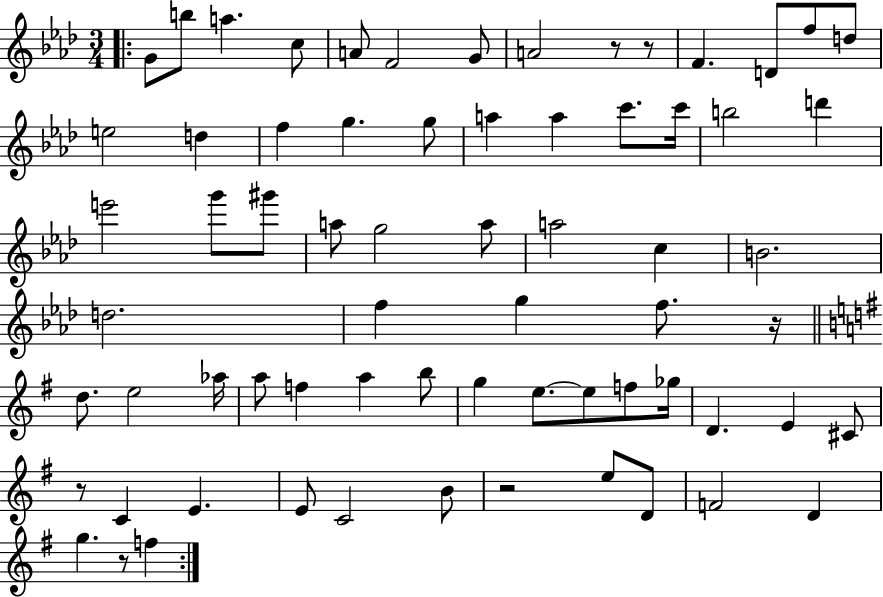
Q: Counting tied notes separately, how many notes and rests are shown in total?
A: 68